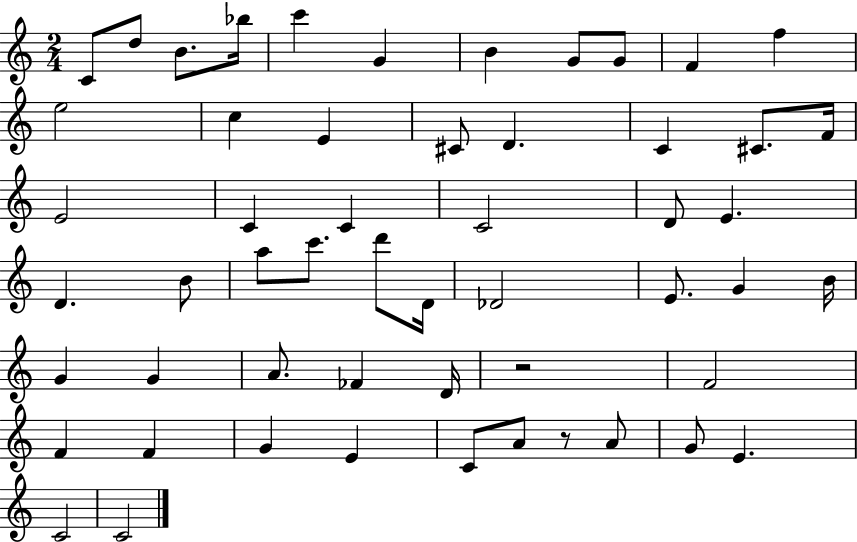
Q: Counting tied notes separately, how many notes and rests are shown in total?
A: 54